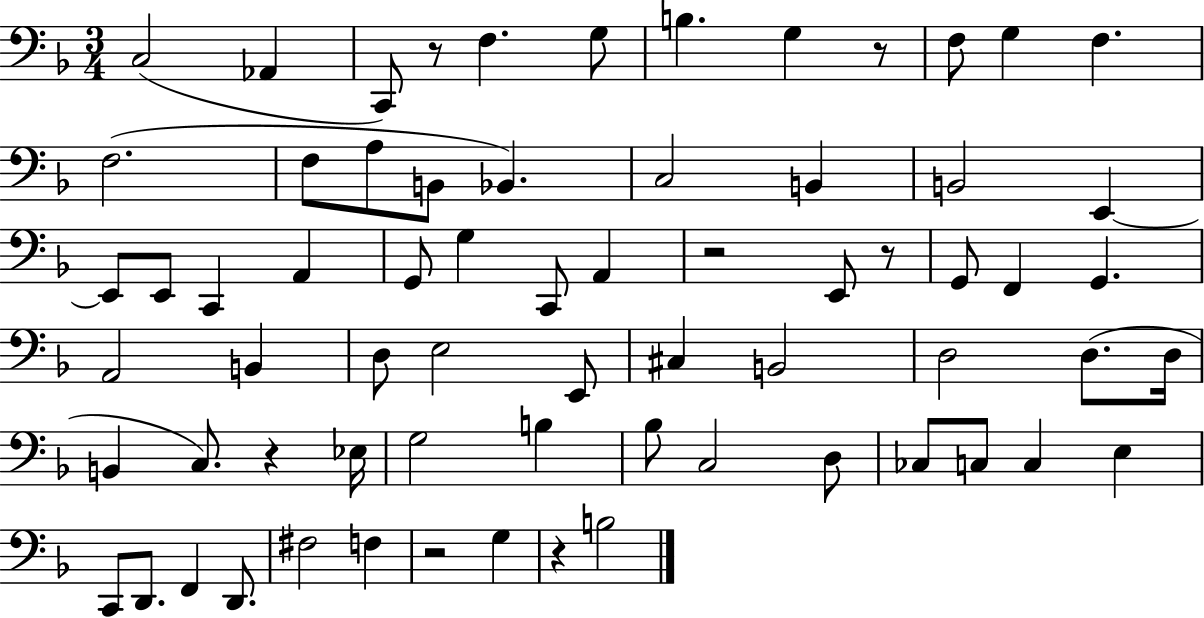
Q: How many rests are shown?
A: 7